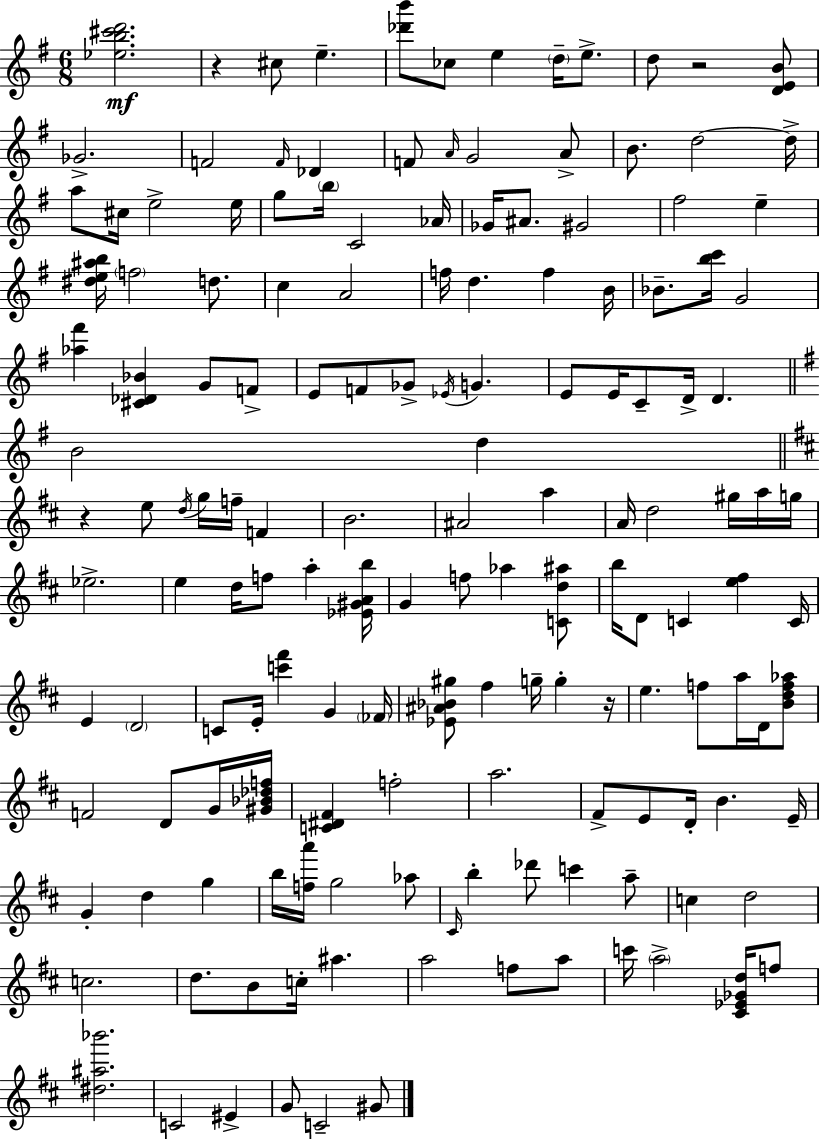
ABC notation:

X:1
T:
M:6/8
L:1/8
K:G
!mf![_eb^c'd']6 | z2 ^c !tenuto!e3 | [_d'b'] _c e2 !tenuto!=d/2 !accent!e3/2 | d z4 [DEB] |
!accent!_G6 | =F4 {=F/2} _D2 | =F {A/2} G4 !accent!A | B3/2 d4- !accent!d/2 |
a ^c/2 !accent!e4 e/2 | g b/2 C4 _A/2 | _G/2 ^A3/2 ^G4 | f4 !tenuto!e2 |
[^de^ab]/2 =f4 =d3/2 | c2 A4 | =f/2 d3 =f2 B/2 | !tenuto!_B3/2 [=bc']/2 G4 |
[_af']2 [^C_D_B]2 G !accent!=F | E =F !accent!_G {/_E/2} =G3 | E E/2 !tenuto!C !accent!D/2 D3 ||
K:Em
B4 d2 ||
K:D
z2 e {/d/2} g/2 !tenuto!=f/2 =F2 | B6 | ^A4 =a2 | A/2 d4 ^g/2 a/2 =g/2 |
!accent!_e6 | e2 d/2 =f .a2 [_E^GAb]/2 | G2 =f _a2 [=Cd^a] | b/2 D =C2 [ef]2 =C/2 |
E2 D4 | =C .E/2 [=c'f']2 G2 _F/2 | [_E^A_B^g] f2 !tenuto!=g/2 .=g2 z/2 | e3 =f a/2 D/2 [Bd=f_a] |
=F4 D G/2 [^G_B_d=f]/2 | [=C^DF]2 .=f4 | a6 | !accent!F E .D/2 B3 !tenuto!E/2 |
.G2 d2 g2 | b/2 [=fa']/2 g4 _a | {C/2} .b2 _d' =c'2 !tenuto!a | =c2 d4 |
=c6 | d3/2 B .=c/2 ^a3 | a4 =f a | =c'/2 !accent!a4 [^C_E_Gd]/2 =f |
[^d^a_b']6 | =C4 !accent!^E2 | G !tenuto!=C4 ^G |]